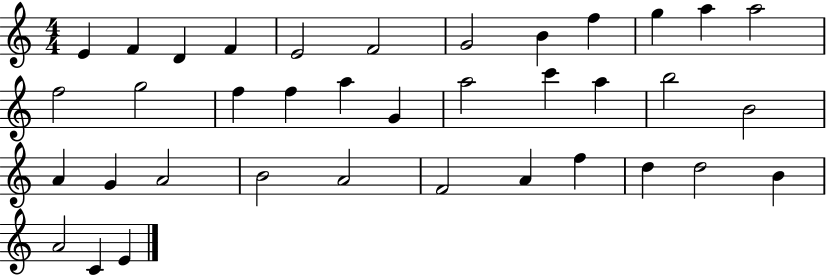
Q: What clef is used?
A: treble